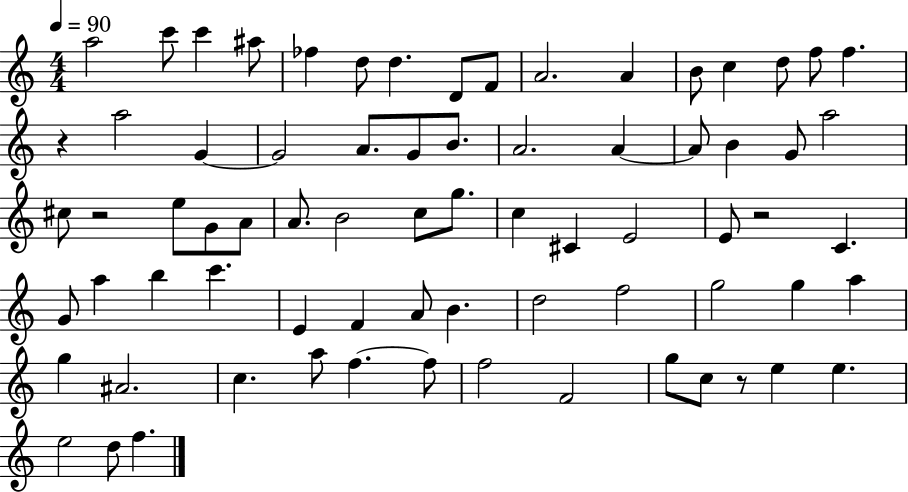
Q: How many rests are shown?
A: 4